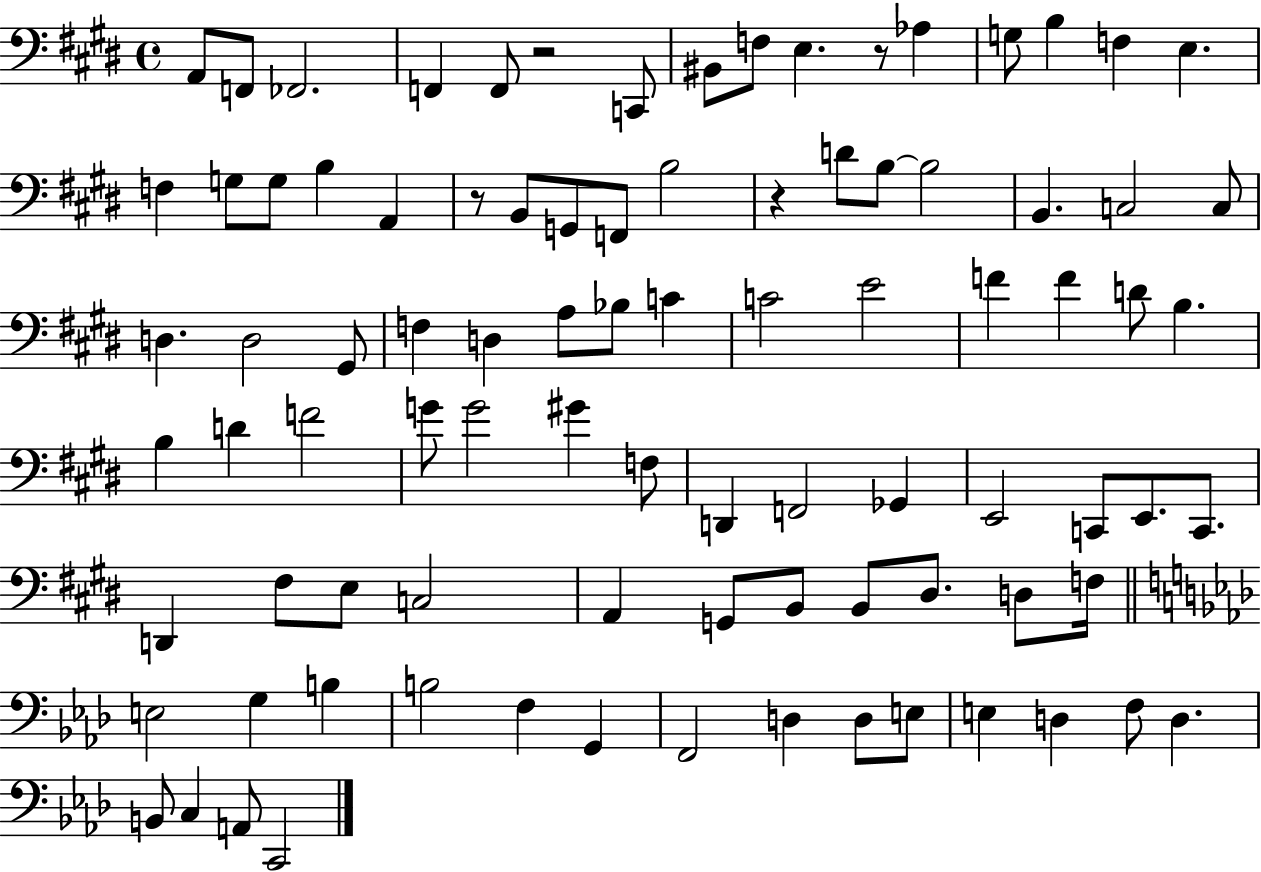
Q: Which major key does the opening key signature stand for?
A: E major